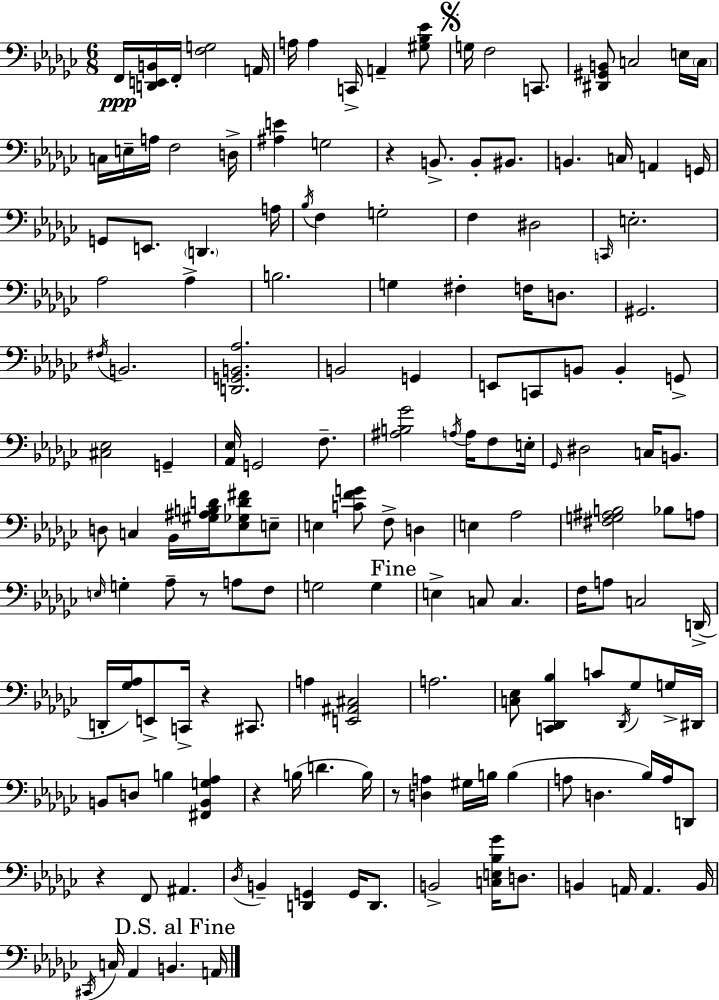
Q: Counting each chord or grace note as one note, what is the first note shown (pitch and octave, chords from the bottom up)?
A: F2